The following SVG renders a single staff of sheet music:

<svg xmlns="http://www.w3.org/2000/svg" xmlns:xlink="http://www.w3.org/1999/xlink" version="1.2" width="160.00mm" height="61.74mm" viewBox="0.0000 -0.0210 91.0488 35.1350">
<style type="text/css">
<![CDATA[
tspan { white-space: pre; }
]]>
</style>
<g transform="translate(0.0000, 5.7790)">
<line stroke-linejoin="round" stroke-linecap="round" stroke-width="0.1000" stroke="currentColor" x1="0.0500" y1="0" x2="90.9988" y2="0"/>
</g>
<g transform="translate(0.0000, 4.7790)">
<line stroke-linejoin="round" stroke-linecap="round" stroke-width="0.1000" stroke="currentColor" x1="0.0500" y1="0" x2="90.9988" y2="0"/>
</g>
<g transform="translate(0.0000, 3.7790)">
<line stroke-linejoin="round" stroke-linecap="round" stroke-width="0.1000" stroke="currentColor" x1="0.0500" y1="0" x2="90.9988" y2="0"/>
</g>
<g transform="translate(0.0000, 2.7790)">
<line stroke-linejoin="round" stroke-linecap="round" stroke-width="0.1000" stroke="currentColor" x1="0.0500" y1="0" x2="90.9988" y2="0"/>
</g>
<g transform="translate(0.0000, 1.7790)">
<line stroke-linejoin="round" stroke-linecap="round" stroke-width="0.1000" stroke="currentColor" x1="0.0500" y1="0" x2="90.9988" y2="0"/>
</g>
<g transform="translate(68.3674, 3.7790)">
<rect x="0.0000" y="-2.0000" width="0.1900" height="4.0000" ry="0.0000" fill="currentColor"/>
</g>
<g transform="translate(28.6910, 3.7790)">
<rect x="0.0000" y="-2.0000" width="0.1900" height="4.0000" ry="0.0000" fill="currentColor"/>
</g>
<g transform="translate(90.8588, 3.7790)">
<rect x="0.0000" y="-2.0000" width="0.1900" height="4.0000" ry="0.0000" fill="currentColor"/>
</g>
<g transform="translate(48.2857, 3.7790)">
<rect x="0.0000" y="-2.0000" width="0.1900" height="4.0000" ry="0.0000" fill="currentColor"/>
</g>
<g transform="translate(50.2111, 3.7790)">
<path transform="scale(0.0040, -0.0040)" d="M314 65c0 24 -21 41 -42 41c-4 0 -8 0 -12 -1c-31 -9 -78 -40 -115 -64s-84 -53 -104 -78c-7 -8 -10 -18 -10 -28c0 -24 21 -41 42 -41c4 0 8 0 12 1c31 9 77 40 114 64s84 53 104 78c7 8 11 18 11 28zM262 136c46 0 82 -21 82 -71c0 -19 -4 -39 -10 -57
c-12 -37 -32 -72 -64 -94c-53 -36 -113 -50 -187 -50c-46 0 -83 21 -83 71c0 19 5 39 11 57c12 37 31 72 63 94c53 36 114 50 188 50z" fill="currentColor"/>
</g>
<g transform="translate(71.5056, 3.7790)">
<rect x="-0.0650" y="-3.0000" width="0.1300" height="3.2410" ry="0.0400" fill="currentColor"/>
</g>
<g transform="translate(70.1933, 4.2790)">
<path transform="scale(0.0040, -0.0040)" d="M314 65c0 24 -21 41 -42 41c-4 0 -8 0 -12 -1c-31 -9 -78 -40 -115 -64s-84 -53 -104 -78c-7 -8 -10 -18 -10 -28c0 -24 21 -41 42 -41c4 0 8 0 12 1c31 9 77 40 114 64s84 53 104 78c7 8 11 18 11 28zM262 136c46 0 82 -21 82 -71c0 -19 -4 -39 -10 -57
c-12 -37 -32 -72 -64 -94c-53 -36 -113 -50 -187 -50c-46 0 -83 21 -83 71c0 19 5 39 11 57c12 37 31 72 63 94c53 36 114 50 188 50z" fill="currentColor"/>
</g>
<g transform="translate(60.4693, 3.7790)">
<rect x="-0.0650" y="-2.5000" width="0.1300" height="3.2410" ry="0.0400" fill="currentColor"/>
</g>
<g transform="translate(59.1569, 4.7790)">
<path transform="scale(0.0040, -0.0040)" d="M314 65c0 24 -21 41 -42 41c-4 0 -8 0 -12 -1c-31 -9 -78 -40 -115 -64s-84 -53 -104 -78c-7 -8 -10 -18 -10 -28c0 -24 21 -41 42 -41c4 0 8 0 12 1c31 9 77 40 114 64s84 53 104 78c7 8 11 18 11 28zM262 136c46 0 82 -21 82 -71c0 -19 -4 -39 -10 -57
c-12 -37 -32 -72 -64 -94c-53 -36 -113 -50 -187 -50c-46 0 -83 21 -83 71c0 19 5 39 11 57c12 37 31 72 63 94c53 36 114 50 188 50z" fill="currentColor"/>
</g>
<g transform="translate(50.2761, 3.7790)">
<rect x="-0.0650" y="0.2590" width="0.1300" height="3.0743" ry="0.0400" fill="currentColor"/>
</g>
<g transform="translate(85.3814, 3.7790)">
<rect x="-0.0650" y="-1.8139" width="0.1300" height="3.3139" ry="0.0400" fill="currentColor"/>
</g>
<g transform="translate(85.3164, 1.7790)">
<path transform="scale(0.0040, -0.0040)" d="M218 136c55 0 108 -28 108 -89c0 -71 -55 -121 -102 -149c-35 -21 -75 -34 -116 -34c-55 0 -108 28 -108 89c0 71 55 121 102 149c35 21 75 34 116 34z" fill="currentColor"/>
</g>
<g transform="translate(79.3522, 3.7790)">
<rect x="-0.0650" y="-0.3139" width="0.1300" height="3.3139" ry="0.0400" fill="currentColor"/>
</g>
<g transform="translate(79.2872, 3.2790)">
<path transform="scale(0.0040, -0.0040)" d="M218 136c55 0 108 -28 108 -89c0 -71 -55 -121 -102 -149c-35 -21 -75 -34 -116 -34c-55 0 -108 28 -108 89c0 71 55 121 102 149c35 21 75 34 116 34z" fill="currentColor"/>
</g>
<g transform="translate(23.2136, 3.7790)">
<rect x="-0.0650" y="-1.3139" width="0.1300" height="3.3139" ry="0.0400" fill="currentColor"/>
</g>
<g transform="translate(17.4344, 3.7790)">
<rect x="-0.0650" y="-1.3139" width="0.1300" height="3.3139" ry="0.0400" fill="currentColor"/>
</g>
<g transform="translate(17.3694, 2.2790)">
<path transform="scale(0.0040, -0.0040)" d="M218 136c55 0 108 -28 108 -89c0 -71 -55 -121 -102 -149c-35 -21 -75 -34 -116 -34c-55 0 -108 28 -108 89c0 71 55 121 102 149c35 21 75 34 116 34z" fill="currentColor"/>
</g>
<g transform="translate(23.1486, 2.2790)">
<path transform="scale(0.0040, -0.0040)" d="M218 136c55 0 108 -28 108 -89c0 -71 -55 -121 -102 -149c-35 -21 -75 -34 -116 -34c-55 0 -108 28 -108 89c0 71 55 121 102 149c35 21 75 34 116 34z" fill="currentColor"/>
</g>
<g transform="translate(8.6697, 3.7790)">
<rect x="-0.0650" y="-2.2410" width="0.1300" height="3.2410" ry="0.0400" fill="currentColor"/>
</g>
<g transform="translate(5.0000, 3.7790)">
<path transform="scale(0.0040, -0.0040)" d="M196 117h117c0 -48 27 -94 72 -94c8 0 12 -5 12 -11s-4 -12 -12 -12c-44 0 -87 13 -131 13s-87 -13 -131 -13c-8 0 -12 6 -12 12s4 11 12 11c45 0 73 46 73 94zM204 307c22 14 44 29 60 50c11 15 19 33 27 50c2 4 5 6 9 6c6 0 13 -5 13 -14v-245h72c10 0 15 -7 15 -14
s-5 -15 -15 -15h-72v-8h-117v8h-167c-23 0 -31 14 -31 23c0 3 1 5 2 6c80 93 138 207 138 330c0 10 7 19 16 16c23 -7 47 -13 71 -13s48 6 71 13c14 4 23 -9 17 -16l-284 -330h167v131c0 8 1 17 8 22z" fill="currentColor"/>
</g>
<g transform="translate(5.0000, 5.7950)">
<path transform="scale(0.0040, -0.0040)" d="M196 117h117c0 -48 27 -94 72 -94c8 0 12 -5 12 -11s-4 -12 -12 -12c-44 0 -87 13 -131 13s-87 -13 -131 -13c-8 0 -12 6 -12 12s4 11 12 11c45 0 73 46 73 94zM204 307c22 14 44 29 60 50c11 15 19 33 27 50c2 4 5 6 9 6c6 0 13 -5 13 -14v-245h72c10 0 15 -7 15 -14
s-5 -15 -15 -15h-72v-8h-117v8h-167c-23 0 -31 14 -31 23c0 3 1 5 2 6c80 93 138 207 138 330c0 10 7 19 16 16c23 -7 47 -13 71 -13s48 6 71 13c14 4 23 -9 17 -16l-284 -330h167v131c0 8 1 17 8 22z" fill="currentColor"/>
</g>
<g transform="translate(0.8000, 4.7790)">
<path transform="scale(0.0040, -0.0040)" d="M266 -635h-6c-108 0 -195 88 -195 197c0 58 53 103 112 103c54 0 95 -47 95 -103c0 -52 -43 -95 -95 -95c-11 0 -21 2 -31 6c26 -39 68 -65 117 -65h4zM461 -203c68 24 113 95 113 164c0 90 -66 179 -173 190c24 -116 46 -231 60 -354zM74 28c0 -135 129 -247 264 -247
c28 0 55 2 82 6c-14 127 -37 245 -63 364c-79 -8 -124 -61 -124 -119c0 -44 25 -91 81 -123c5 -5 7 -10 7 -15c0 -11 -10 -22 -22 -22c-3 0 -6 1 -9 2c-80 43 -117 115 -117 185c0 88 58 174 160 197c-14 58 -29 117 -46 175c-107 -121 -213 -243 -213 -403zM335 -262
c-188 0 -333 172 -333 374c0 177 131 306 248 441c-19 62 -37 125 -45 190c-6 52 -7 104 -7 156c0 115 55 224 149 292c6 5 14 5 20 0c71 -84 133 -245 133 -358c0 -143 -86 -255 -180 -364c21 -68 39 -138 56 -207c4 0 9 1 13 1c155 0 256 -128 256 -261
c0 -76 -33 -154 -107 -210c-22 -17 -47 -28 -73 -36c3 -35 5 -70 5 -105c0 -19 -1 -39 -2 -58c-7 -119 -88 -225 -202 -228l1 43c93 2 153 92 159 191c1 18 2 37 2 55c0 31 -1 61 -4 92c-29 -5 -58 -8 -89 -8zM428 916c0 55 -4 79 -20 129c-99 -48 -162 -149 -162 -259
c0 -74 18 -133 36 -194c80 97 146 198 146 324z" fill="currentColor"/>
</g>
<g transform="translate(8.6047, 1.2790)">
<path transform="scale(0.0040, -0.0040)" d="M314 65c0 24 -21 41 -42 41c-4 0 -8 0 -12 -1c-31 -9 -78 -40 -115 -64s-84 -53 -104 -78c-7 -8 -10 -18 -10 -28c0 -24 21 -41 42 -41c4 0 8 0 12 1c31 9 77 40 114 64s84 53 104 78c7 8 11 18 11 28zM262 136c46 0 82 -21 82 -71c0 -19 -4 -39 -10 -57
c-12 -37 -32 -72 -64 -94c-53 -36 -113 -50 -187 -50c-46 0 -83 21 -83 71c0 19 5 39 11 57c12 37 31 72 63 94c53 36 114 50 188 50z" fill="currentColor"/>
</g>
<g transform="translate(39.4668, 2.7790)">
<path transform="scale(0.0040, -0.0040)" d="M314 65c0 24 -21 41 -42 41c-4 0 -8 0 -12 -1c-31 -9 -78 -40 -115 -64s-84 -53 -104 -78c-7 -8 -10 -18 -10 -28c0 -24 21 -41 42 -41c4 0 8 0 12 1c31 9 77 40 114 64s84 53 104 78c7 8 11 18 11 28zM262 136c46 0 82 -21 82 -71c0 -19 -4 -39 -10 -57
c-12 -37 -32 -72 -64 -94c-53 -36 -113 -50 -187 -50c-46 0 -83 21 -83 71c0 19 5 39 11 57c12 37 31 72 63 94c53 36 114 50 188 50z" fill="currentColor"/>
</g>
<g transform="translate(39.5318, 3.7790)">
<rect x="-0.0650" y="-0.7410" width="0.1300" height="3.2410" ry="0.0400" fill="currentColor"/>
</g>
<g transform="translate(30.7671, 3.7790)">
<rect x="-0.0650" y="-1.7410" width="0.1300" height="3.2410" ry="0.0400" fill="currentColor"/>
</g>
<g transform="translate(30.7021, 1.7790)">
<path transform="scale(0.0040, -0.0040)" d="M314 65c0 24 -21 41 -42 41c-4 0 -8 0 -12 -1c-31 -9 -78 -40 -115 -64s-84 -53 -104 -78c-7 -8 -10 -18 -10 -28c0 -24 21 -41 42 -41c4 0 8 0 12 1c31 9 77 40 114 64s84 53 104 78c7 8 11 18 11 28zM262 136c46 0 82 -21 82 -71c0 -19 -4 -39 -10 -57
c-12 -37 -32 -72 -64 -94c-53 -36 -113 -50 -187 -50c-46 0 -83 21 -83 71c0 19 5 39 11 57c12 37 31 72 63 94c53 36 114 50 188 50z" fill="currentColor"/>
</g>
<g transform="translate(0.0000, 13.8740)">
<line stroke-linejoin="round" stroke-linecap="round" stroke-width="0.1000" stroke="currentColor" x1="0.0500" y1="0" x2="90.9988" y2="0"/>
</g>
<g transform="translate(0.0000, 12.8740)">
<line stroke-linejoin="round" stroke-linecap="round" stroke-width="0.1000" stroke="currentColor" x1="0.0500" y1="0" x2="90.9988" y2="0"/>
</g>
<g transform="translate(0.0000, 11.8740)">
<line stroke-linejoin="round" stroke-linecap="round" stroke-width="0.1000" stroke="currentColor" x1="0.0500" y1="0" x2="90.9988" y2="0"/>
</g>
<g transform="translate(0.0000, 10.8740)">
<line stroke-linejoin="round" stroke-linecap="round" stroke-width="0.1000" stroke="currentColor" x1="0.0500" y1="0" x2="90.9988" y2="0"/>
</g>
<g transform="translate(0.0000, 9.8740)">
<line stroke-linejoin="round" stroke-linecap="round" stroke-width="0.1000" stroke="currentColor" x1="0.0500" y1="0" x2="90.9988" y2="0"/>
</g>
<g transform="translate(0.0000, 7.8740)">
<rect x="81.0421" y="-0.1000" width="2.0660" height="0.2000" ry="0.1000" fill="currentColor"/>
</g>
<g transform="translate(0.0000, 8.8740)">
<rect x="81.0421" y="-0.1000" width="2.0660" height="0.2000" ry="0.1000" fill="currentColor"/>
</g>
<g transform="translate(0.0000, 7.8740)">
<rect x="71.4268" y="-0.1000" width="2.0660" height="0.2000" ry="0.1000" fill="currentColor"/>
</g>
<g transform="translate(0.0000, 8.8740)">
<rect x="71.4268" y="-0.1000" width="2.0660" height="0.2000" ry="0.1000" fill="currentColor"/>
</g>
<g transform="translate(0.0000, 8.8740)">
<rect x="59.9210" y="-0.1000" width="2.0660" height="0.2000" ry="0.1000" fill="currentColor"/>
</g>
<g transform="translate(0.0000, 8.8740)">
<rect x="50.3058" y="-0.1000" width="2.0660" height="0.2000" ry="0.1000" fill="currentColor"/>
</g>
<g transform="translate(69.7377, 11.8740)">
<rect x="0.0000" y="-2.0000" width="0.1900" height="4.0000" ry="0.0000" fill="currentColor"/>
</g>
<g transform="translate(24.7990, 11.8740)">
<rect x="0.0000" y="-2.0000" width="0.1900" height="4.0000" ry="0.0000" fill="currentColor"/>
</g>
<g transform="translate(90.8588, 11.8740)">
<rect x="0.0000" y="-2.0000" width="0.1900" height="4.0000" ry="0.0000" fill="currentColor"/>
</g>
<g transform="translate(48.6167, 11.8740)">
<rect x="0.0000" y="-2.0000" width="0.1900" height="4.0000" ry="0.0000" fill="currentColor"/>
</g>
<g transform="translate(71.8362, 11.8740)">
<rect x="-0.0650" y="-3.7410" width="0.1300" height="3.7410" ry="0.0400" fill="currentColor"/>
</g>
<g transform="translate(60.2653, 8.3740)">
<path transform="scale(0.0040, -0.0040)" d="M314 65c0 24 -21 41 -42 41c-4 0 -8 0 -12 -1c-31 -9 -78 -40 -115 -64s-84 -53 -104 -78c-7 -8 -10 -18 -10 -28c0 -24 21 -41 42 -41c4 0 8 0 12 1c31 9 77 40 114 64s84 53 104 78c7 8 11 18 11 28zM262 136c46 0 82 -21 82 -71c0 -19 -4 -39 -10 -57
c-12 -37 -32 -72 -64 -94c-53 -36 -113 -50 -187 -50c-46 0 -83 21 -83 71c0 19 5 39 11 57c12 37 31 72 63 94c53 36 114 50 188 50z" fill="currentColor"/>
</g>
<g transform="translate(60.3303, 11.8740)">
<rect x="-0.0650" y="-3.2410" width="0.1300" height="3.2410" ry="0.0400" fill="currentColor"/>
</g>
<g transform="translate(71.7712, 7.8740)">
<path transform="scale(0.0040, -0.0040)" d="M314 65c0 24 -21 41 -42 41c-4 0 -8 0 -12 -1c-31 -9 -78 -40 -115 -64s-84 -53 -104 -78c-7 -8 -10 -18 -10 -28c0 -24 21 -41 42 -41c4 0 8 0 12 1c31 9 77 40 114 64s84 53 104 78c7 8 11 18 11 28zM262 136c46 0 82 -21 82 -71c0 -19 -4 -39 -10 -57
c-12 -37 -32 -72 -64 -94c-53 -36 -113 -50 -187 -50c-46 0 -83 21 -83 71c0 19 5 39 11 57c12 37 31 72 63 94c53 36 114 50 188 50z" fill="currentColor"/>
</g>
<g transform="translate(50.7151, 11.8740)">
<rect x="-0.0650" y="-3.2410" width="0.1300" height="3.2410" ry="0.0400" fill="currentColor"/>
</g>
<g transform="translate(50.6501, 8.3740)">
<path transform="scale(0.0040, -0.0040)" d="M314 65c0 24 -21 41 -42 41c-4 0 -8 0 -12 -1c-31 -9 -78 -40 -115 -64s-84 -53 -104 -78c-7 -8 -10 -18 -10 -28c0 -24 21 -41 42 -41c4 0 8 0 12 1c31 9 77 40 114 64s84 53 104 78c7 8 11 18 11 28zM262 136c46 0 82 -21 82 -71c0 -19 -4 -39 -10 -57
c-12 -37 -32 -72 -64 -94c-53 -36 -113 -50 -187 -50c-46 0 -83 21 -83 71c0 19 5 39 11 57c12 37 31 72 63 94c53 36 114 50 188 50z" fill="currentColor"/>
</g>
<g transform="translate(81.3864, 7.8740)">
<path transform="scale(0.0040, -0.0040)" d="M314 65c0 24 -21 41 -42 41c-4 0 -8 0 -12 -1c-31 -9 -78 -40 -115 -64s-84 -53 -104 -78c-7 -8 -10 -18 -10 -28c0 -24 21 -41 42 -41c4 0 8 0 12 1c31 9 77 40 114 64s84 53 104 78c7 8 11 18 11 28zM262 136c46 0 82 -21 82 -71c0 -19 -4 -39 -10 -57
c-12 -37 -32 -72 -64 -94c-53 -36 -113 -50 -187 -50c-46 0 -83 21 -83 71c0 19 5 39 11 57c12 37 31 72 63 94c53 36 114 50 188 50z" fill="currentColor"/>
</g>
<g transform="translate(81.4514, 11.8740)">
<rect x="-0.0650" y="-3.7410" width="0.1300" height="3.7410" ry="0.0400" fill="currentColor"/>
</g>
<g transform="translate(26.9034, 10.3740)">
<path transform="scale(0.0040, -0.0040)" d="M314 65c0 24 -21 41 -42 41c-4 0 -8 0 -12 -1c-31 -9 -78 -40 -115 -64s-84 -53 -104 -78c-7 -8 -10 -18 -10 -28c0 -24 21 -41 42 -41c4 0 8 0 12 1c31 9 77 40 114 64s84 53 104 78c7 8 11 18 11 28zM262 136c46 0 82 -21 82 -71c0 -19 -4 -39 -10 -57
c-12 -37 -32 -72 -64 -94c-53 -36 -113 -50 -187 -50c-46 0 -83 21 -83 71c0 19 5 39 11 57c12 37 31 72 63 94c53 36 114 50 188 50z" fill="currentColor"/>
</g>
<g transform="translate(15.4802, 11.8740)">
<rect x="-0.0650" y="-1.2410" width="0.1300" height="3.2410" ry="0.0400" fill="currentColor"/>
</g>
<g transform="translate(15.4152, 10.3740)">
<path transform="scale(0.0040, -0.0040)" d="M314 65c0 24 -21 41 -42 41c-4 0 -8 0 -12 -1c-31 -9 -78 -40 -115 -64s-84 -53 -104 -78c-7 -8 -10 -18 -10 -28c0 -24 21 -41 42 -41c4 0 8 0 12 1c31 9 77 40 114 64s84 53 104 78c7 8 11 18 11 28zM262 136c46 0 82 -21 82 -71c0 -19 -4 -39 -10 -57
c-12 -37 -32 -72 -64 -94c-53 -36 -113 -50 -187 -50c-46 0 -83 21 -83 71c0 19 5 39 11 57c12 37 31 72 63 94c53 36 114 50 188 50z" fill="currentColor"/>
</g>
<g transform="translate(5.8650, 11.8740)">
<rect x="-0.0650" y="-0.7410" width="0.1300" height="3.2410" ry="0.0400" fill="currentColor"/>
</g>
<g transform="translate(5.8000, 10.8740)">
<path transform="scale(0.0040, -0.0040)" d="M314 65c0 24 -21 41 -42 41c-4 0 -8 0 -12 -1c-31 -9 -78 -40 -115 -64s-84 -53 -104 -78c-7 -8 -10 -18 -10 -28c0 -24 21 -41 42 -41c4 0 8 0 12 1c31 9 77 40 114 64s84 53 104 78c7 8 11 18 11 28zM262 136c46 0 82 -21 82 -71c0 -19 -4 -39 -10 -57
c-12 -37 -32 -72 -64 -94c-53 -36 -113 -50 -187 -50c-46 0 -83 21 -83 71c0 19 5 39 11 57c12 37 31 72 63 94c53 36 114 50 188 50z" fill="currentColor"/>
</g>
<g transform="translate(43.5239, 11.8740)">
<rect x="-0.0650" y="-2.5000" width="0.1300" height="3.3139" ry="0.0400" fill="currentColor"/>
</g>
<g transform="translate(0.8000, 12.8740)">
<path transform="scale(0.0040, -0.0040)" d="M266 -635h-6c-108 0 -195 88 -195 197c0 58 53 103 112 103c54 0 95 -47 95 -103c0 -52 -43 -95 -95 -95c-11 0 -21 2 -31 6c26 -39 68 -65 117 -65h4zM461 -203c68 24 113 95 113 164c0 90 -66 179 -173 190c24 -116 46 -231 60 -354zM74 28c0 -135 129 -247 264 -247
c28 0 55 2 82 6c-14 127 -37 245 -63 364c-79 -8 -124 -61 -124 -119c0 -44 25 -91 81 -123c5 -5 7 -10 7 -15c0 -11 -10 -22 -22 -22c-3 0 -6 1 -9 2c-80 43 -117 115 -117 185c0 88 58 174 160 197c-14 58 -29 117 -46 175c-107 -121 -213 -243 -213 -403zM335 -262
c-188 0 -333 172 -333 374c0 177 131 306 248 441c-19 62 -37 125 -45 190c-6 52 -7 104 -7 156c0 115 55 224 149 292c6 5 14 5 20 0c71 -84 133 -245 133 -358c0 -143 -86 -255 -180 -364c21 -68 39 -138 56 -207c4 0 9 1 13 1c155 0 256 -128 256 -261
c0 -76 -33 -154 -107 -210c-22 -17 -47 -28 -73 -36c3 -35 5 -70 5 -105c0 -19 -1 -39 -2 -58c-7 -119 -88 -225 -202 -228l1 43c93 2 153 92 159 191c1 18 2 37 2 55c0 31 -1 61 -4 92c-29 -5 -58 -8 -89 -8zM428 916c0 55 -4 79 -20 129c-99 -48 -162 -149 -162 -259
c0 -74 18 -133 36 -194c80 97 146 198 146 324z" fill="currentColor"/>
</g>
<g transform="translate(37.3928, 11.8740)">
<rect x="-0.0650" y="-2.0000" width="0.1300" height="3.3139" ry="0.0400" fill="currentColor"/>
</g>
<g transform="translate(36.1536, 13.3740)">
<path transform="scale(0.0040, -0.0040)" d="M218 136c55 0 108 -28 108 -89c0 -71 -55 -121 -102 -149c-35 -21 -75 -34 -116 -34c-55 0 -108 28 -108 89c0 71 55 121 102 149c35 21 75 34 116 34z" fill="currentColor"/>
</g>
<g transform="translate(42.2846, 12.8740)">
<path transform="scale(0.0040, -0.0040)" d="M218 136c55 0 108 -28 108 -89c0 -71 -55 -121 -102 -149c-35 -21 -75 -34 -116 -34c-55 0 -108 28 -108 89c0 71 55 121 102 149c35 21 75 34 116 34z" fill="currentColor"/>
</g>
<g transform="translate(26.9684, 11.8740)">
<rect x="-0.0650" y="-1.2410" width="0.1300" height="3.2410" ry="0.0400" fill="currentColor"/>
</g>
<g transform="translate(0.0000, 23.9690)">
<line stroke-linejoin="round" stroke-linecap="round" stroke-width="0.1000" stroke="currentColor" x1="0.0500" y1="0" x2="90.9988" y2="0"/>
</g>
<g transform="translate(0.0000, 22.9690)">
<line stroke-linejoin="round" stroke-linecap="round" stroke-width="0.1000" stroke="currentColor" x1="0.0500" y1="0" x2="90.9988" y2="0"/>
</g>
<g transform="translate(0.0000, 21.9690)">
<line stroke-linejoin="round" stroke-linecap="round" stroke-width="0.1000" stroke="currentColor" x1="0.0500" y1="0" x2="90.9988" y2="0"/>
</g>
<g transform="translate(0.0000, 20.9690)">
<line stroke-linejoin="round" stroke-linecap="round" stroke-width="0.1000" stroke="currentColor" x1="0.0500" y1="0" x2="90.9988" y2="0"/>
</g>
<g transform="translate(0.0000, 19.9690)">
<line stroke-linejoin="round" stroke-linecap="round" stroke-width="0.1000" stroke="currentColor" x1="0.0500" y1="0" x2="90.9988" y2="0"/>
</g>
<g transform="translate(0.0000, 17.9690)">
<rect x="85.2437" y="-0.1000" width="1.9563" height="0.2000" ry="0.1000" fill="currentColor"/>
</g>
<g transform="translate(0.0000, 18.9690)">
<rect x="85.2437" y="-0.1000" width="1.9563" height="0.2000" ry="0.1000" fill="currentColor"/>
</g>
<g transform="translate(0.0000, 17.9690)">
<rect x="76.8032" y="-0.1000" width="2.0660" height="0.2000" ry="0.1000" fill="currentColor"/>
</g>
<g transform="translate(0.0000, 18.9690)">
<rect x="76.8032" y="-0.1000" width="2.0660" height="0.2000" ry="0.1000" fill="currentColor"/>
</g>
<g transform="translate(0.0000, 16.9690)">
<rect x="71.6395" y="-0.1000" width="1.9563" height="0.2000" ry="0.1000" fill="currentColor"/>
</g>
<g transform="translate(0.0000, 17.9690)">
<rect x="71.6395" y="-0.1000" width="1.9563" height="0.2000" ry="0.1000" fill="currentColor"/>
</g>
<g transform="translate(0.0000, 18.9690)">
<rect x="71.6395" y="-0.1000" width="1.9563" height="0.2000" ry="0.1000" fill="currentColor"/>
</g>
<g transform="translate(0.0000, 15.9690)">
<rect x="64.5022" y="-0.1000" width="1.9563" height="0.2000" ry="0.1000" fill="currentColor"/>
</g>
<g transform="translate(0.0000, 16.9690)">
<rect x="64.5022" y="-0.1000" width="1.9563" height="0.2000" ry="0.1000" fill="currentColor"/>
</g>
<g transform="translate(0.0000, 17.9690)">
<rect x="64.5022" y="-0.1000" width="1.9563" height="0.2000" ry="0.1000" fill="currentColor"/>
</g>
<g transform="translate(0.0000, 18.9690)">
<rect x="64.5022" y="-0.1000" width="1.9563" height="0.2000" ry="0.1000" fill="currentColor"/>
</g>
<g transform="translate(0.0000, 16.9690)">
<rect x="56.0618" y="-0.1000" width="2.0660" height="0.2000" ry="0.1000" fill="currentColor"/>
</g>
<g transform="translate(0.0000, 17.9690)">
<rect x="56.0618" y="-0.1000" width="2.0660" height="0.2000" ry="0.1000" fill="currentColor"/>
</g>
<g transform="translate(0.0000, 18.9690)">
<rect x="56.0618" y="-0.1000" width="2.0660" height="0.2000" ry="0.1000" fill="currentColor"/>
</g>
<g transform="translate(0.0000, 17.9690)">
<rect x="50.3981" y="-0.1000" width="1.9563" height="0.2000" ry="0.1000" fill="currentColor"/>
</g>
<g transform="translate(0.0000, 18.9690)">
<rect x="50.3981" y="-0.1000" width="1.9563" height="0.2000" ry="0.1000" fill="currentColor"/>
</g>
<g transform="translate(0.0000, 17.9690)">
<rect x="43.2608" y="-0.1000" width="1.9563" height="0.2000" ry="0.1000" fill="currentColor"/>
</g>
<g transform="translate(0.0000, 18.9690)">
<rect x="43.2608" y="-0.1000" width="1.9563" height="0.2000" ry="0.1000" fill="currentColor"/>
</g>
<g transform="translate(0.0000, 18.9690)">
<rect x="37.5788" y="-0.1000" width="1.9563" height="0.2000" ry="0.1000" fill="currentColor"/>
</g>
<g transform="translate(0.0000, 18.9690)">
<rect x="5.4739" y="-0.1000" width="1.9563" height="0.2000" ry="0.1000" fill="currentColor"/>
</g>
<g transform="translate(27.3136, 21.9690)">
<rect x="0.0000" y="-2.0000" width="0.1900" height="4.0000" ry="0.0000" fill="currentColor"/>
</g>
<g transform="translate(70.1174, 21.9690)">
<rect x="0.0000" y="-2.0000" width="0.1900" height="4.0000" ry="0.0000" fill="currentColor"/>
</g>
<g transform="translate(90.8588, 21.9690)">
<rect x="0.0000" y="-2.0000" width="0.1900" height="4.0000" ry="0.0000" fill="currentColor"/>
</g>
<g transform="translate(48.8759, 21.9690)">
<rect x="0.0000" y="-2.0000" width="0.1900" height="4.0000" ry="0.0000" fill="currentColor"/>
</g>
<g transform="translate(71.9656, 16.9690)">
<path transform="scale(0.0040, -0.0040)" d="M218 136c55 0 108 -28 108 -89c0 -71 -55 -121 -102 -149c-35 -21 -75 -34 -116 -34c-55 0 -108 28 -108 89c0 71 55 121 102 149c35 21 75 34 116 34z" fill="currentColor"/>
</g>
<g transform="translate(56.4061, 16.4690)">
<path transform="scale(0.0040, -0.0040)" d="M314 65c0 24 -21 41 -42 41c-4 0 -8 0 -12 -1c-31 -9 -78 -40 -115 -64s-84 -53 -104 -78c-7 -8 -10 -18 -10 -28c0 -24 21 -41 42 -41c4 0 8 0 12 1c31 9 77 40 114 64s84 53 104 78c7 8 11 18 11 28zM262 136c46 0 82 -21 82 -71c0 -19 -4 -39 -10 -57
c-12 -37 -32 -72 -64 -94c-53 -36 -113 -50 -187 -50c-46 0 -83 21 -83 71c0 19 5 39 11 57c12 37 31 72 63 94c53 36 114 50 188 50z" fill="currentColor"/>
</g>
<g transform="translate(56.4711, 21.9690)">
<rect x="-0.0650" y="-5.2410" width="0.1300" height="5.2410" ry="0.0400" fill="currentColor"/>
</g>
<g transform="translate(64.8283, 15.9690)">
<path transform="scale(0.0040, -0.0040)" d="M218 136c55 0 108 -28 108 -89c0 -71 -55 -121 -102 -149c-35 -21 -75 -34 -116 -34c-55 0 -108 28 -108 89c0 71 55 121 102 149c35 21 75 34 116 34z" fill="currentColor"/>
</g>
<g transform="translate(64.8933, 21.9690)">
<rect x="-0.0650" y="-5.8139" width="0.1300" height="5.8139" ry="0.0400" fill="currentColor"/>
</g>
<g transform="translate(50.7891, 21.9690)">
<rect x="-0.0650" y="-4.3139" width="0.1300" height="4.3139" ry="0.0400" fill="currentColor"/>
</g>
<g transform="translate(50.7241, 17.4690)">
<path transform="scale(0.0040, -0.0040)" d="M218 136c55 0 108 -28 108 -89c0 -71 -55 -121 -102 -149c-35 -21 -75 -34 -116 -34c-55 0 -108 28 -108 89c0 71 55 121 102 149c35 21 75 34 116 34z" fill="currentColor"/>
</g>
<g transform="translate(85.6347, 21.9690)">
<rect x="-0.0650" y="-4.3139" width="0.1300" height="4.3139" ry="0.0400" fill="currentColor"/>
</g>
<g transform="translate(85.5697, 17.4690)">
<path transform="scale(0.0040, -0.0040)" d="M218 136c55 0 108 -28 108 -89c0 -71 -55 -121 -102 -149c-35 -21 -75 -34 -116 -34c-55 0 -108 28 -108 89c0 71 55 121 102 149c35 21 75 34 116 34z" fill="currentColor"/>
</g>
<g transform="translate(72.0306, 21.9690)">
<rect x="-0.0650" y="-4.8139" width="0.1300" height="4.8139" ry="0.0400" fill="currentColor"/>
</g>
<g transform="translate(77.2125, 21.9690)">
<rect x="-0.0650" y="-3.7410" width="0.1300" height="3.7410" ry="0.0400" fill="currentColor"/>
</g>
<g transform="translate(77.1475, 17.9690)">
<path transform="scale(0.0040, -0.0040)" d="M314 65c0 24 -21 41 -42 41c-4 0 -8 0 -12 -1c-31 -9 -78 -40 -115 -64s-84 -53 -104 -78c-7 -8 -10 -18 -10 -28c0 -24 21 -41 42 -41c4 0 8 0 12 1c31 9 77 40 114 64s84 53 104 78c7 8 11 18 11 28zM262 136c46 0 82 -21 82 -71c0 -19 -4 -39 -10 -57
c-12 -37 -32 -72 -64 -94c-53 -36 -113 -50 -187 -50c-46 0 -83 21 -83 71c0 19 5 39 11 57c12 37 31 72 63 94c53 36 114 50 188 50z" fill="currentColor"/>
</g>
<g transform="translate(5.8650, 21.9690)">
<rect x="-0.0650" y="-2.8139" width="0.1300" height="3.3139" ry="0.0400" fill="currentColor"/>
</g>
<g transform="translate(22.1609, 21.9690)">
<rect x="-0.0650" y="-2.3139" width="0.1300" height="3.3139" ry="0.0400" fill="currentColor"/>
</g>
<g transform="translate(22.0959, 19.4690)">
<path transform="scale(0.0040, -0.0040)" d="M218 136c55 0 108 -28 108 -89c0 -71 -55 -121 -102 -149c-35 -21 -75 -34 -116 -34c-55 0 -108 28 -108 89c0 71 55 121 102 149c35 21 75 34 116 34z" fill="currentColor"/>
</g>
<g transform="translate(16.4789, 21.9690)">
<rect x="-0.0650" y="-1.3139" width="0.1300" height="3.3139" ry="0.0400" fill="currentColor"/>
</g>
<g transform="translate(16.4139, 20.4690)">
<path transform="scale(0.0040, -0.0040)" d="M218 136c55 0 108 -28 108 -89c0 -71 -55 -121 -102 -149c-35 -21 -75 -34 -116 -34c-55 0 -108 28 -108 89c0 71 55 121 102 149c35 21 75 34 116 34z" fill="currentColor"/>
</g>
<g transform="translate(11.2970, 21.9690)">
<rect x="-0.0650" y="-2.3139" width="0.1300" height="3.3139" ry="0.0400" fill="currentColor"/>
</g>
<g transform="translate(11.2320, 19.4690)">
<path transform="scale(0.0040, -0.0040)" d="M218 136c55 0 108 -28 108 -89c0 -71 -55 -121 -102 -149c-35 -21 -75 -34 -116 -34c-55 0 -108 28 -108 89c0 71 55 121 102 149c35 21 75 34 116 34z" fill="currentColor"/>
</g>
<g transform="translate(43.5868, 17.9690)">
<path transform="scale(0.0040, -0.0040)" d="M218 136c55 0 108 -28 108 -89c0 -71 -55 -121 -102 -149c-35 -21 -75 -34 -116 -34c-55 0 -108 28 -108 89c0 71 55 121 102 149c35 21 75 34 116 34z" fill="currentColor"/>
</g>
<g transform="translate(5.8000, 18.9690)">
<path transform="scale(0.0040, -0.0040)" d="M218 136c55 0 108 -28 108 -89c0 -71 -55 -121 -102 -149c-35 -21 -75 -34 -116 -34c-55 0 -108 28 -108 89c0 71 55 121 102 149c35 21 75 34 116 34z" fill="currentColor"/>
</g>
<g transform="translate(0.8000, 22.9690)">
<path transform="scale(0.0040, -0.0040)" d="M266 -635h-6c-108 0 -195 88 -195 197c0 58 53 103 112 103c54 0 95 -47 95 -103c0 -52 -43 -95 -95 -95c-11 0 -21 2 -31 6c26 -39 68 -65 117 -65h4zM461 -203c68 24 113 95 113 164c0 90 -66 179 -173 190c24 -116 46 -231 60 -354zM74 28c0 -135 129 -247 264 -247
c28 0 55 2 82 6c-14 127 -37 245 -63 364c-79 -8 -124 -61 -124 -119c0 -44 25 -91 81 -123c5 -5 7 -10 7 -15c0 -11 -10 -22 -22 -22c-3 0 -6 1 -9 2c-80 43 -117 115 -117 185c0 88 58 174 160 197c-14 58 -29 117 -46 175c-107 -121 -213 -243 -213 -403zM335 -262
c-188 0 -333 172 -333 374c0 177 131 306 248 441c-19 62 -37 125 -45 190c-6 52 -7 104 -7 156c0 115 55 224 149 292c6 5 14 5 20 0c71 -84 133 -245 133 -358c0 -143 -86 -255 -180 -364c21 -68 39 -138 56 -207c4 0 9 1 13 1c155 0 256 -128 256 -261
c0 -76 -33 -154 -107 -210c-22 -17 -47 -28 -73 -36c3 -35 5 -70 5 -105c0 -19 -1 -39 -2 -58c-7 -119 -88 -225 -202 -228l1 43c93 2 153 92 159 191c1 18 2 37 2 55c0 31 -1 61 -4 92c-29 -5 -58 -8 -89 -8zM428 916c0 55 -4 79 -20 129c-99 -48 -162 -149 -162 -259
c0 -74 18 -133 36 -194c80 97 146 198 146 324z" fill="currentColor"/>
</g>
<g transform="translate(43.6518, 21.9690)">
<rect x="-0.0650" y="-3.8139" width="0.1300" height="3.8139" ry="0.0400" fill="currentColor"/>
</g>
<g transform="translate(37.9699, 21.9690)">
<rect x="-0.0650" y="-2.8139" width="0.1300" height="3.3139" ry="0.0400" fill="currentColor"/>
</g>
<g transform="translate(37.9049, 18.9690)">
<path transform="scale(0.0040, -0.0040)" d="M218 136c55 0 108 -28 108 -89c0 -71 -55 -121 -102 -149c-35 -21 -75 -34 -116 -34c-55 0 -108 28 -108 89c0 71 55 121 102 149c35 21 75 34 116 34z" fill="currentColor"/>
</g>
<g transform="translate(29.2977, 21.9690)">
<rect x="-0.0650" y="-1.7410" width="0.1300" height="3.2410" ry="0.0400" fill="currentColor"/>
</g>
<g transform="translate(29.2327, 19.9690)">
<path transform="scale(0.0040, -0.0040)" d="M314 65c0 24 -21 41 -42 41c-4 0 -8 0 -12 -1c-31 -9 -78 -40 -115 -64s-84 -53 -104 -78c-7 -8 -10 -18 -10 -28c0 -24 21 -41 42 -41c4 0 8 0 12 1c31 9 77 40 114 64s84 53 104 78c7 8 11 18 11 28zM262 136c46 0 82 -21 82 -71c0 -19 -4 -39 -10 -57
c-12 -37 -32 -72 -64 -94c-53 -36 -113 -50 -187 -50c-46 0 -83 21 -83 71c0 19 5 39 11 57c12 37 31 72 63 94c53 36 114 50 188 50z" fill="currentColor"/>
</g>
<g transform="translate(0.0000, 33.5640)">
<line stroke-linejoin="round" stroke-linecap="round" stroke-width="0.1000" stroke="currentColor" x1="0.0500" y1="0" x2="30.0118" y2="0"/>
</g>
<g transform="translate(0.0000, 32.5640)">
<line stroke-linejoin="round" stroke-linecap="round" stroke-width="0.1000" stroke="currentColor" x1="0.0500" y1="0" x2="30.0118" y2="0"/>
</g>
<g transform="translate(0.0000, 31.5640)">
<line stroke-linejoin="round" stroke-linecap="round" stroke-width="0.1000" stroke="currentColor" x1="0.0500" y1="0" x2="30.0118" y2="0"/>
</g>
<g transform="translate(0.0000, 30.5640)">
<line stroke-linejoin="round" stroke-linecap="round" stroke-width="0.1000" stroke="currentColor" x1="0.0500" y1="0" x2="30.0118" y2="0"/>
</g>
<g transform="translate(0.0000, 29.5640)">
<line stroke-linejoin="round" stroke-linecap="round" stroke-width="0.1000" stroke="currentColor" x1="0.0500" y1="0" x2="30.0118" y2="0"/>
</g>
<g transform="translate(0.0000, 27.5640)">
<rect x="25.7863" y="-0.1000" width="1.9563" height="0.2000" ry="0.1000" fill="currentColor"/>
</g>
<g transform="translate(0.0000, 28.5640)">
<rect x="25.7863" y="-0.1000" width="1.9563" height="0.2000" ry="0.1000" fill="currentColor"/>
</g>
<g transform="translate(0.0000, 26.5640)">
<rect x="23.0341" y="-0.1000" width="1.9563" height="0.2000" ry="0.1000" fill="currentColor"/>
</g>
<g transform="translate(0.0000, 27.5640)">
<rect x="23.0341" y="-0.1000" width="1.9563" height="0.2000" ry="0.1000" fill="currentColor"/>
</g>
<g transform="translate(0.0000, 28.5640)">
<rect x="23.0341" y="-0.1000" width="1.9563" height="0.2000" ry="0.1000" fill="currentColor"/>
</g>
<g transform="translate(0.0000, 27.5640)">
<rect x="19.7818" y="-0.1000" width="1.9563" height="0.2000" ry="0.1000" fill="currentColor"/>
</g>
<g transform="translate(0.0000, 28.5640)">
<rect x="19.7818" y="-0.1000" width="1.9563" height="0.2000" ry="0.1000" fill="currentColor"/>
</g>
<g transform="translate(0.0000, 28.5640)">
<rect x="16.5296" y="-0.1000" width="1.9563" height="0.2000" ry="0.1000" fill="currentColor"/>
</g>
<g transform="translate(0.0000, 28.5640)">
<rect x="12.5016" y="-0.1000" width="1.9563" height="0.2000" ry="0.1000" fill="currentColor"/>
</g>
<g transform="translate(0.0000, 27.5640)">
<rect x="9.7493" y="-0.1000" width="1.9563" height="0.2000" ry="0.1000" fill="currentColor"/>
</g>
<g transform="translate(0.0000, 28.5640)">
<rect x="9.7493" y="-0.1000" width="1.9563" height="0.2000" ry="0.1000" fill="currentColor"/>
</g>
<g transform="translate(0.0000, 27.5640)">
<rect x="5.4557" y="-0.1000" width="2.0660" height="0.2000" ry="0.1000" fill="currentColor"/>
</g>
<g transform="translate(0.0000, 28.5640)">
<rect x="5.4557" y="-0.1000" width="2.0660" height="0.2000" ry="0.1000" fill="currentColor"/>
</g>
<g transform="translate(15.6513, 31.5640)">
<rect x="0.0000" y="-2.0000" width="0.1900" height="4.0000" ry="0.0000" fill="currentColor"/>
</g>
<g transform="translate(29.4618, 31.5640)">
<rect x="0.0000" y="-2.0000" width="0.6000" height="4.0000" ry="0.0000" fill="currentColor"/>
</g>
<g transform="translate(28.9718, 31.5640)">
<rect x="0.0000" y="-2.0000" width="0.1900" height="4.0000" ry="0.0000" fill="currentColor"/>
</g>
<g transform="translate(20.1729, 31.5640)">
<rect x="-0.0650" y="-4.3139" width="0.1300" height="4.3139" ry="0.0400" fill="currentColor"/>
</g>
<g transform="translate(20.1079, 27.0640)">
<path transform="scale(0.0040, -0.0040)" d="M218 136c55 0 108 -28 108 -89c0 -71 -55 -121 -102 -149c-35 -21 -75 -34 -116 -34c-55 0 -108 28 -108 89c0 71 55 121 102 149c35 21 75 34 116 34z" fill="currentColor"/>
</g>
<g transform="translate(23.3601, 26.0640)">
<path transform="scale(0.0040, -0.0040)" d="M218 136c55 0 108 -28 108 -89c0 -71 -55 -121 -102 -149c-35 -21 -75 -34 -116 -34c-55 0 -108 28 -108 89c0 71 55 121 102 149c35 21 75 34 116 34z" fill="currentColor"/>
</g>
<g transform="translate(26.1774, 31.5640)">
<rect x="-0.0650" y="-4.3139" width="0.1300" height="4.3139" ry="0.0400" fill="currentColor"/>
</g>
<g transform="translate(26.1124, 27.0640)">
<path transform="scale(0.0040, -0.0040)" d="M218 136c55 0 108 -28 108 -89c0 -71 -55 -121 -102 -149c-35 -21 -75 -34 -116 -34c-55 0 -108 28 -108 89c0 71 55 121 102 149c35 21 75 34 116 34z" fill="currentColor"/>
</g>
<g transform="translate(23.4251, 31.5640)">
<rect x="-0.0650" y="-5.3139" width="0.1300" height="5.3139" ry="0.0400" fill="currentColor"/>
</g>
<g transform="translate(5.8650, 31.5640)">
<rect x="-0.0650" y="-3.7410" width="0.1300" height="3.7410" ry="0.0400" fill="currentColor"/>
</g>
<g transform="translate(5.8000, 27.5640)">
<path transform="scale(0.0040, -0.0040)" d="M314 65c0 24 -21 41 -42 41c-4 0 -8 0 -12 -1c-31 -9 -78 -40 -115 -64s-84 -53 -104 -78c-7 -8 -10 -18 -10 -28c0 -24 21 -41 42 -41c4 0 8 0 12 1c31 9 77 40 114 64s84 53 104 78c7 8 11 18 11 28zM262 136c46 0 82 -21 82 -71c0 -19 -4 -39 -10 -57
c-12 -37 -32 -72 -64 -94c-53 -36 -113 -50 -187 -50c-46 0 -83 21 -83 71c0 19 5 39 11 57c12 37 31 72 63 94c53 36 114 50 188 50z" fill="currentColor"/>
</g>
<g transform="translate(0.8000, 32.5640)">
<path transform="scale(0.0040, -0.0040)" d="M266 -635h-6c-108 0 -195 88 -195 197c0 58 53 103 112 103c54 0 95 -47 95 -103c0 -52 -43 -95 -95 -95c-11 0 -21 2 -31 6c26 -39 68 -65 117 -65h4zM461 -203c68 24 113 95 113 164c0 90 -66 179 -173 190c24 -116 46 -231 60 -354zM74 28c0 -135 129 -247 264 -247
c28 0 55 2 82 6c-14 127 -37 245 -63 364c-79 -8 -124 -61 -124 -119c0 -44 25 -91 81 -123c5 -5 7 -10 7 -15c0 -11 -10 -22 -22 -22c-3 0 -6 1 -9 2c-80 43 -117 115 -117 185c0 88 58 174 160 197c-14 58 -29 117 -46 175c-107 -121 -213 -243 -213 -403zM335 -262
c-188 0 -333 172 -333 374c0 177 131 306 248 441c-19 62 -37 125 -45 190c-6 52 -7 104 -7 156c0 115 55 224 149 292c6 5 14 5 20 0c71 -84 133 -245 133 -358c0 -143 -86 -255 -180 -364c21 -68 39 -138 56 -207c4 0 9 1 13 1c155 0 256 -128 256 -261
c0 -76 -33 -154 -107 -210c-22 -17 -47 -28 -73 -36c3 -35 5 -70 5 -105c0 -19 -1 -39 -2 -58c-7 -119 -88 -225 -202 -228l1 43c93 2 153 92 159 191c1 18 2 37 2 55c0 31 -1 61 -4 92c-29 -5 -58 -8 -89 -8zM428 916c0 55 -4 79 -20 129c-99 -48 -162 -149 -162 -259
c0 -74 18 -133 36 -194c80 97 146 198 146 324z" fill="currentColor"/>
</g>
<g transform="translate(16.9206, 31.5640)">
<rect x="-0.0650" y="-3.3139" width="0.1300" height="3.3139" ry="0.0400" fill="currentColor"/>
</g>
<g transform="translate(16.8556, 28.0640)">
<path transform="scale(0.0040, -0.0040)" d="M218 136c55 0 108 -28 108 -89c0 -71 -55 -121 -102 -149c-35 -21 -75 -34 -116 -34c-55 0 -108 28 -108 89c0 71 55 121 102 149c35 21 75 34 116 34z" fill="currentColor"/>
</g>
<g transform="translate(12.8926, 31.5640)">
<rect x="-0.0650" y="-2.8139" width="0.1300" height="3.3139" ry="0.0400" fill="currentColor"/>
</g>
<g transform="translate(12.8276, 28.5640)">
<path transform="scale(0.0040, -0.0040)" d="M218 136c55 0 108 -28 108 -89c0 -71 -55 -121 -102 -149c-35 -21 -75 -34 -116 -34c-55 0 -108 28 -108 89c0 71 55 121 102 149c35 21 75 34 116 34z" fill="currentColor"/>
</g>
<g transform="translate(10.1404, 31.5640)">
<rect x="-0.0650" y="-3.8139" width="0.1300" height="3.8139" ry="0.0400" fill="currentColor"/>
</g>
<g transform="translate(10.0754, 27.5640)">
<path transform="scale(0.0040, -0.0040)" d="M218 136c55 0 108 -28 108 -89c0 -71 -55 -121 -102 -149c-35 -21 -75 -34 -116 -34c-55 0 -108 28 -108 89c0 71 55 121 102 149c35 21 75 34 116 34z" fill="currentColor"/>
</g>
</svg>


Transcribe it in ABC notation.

X:1
T:
M:4/4
L:1/8
K:C
g4 e2 e2 | f4 d4 | B4 G4 | A4 c2 f2 |
d4 e4 | e4 F2 G2 | b4 b4 | c'4 c'4 |
a2 g2 e2 g2 | f4 a2 c'2 | d'2 f'4 g'2 | e'2 c'4 d'2 |
c'4 c'2 a2 | b2 d'2 f'2 d'2 |]